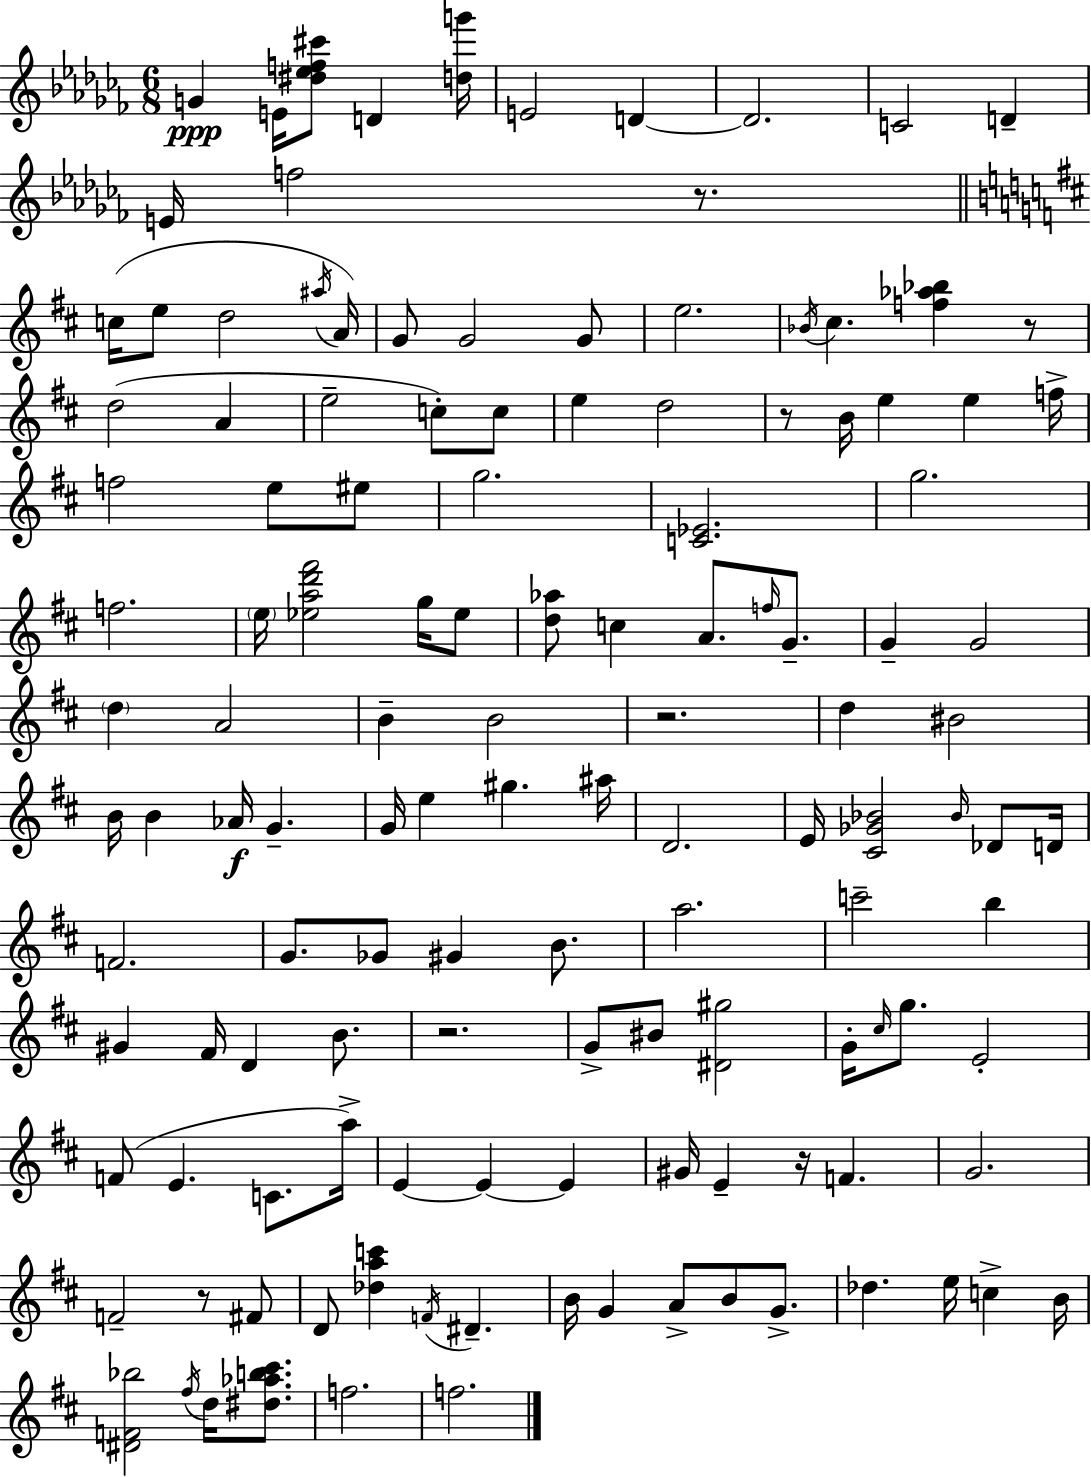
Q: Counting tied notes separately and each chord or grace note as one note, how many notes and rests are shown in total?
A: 131